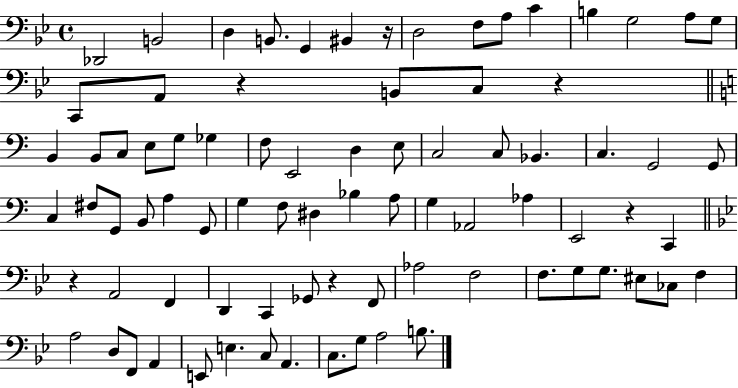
Db2/h B2/h D3/q B2/e. G2/q B#2/q R/s D3/h F3/e A3/e C4/q B3/q G3/h A3/e G3/e C2/e A2/e R/q B2/e C3/e R/q B2/q B2/e C3/e E3/e G3/e Gb3/q F3/e E2/h D3/q E3/e C3/h C3/e Bb2/q. C3/q. G2/h G2/e C3/q F#3/e G2/e B2/e A3/q G2/e G3/q F3/e D#3/q Bb3/q A3/e G3/q Ab2/h Ab3/q E2/h R/q C2/q R/q A2/h F2/q D2/q C2/q Gb2/e R/q F2/e Ab3/h F3/h F3/e. G3/e G3/e. E#3/e Cb3/e F3/q A3/h D3/e F2/e A2/q E2/e E3/q. C3/e A2/q. C3/e. G3/e A3/h B3/e.